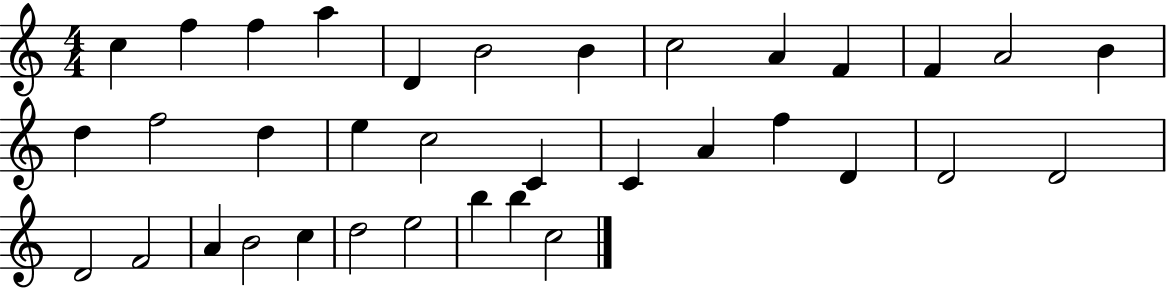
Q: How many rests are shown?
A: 0